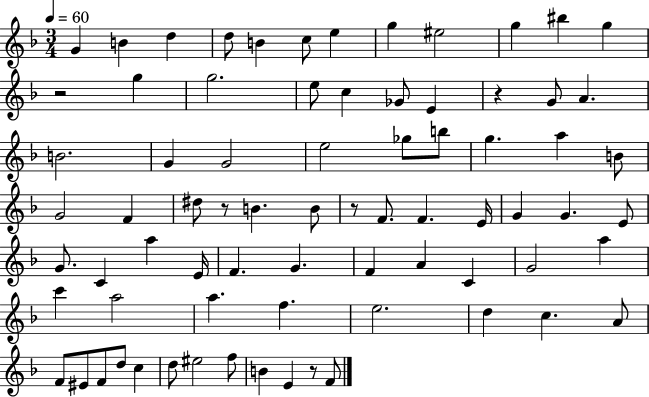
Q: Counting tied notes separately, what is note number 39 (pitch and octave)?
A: G4